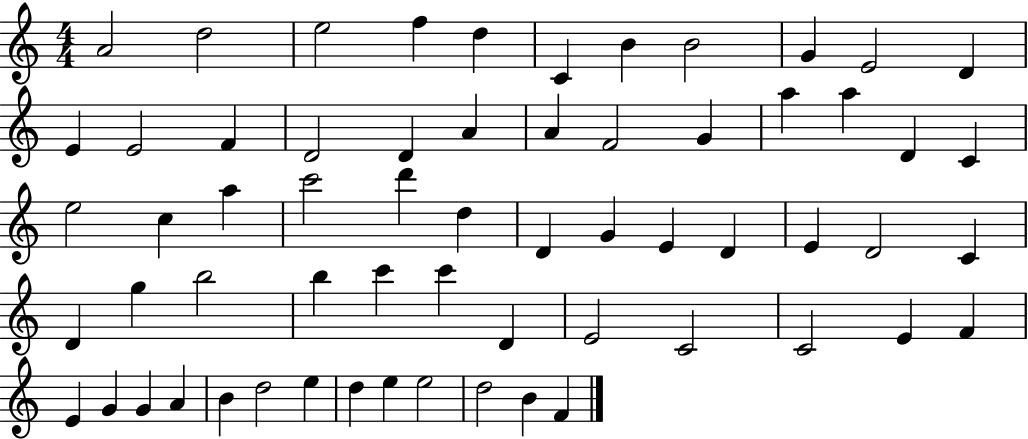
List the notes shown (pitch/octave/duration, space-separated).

A4/h D5/h E5/h F5/q D5/q C4/q B4/q B4/h G4/q E4/h D4/q E4/q E4/h F4/q D4/h D4/q A4/q A4/q F4/h G4/q A5/q A5/q D4/q C4/q E5/h C5/q A5/q C6/h D6/q D5/q D4/q G4/q E4/q D4/q E4/q D4/h C4/q D4/q G5/q B5/h B5/q C6/q C6/q D4/q E4/h C4/h C4/h E4/q F4/q E4/q G4/q G4/q A4/q B4/q D5/h E5/q D5/q E5/q E5/h D5/h B4/q F4/q